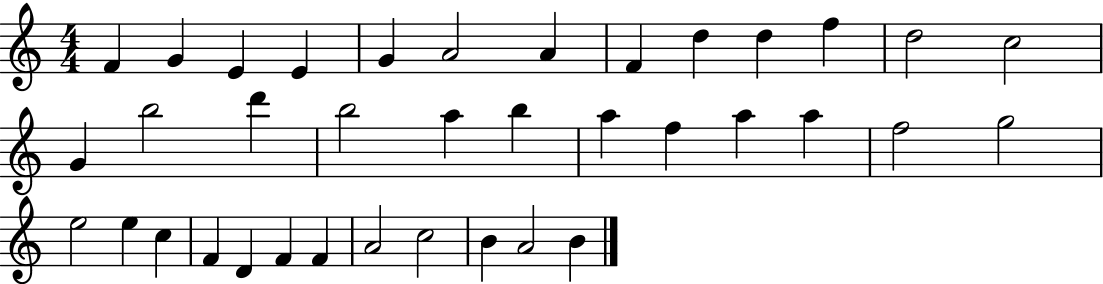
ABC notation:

X:1
T:
M:4/4
L:1/8
K:C
F2 G2 E2 E2 | G2 A4 A2 | F2 d2 d2 f2 | d4 c4 |
G2 b4 d'2 | b4 a2 b2 | a2 f2 a2 a2 | f4 g4 |
e4 e2 c2 | F2 D2 F2 F2 | A4 c4 | B2 A4 B2 |]